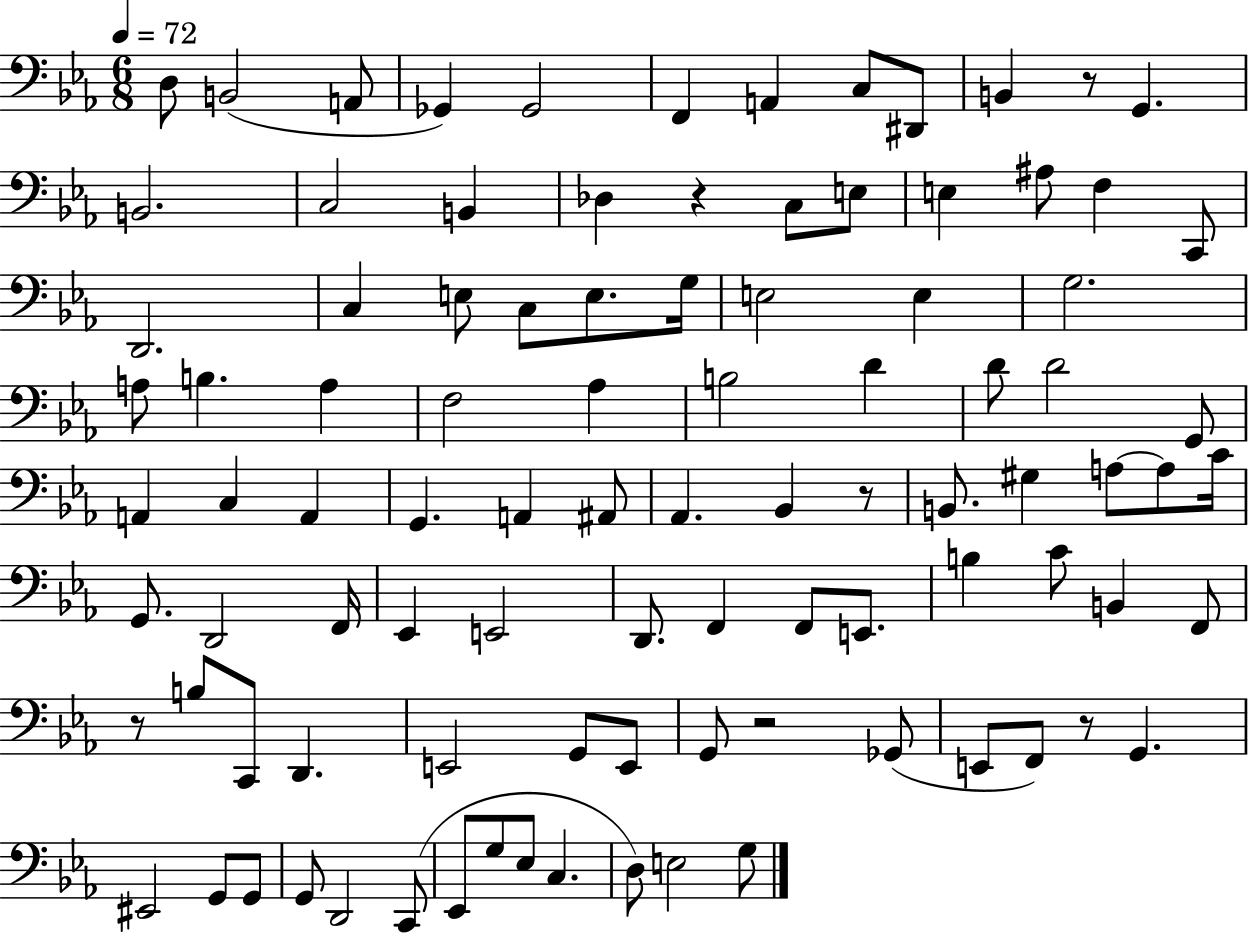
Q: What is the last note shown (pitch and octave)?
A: G3